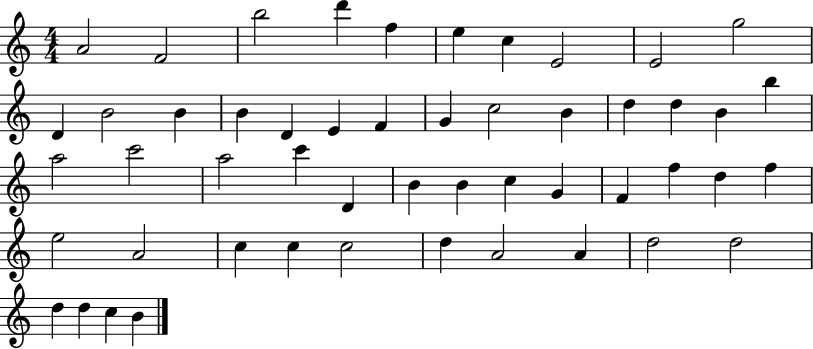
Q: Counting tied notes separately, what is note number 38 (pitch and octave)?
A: E5